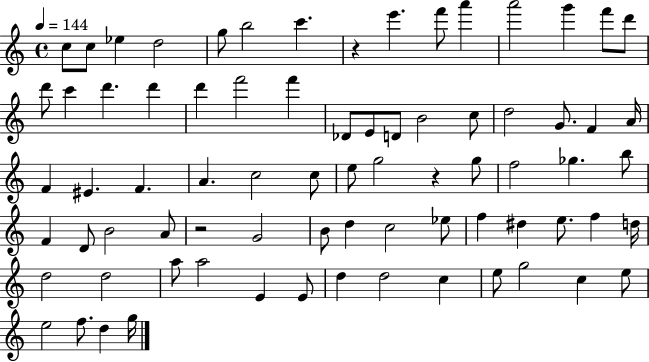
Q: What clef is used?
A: treble